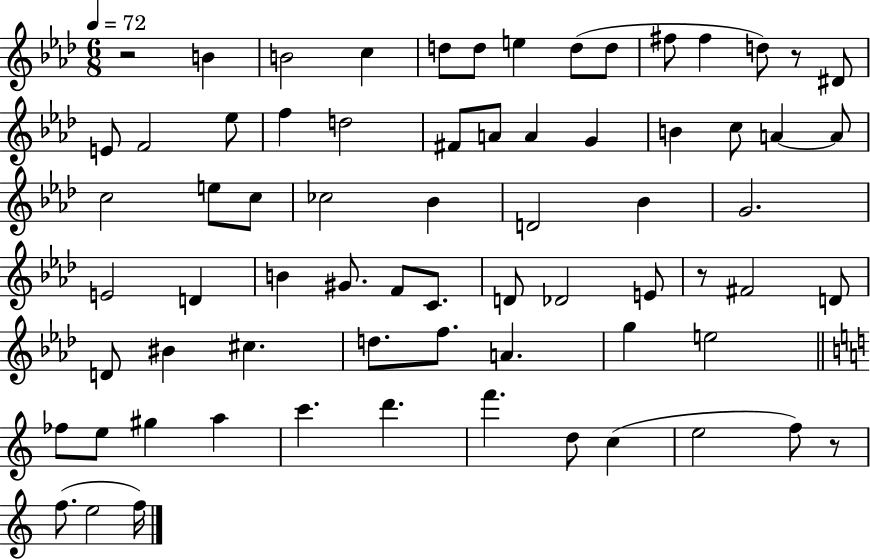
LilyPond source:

{
  \clef treble
  \numericTimeSignature
  \time 6/8
  \key aes \major
  \tempo 4 = 72
  r2 b'4 | b'2 c''4 | d''8 d''8 e''4 d''8( d''8 | fis''8 fis''4 d''8) r8 dis'8 | \break e'8 f'2 ees''8 | f''4 d''2 | fis'8 a'8 a'4 g'4 | b'4 c''8 a'4~ a'8 | \break c''2 e''8 c''8 | ces''2 bes'4 | d'2 bes'4 | g'2. | \break e'2 d'4 | b'4 gis'8. f'8 c'8. | d'8 des'2 e'8 | r8 fis'2 d'8 | \break d'8 bis'4 cis''4. | d''8. f''8. a'4. | g''4 e''2 | \bar "||" \break \key a \minor fes''8 e''8 gis''4 a''4 | c'''4. d'''4. | f'''4. d''8 c''4( | e''2 f''8) r8 | \break f''8.( e''2 f''16) | \bar "|."
}